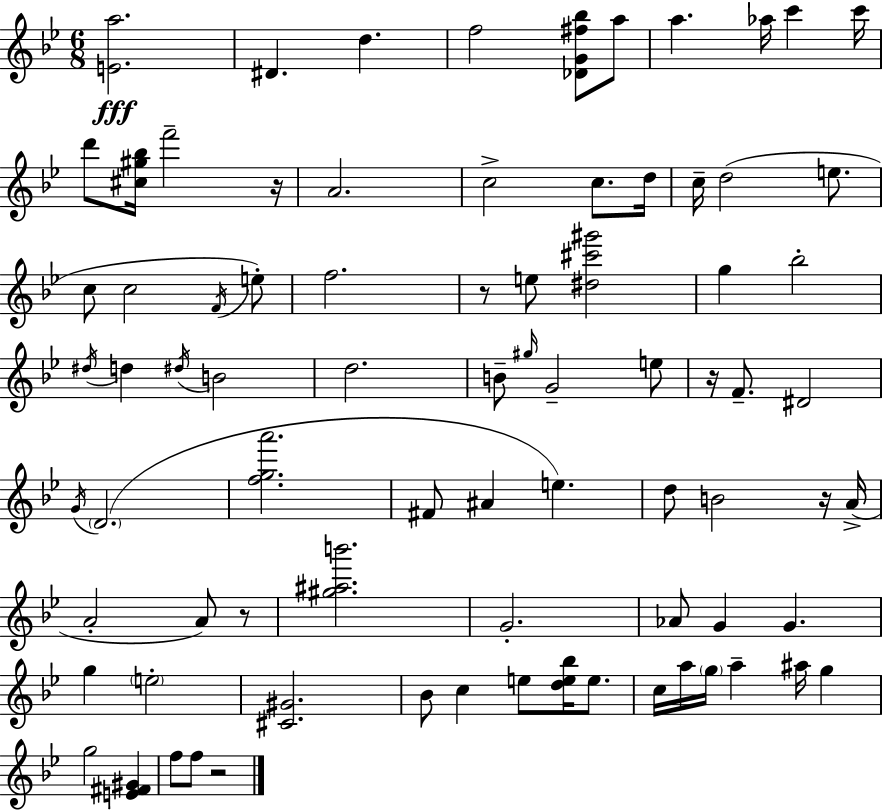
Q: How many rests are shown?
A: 6